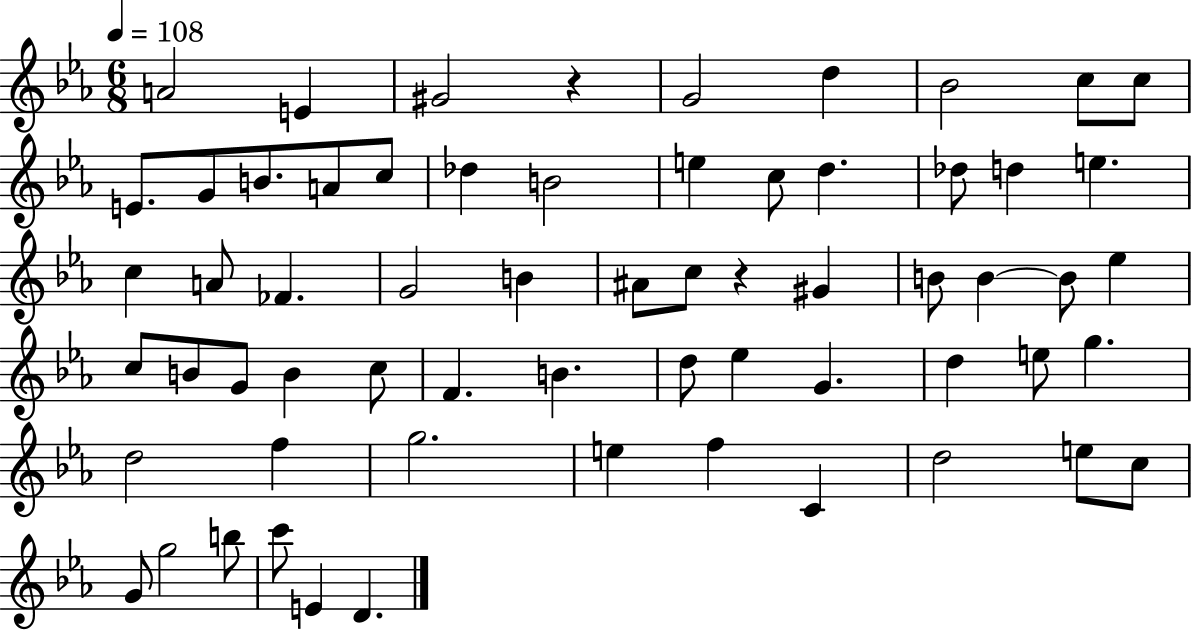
A4/h E4/q G#4/h R/q G4/h D5/q Bb4/h C5/e C5/e E4/e. G4/e B4/e. A4/e C5/e Db5/q B4/h E5/q C5/e D5/q. Db5/e D5/q E5/q. C5/q A4/e Fb4/q. G4/h B4/q A#4/e C5/e R/q G#4/q B4/e B4/q B4/e Eb5/q C5/e B4/e G4/e B4/q C5/e F4/q. B4/q. D5/e Eb5/q G4/q. D5/q E5/e G5/q. D5/h F5/q G5/h. E5/q F5/q C4/q D5/h E5/e C5/e G4/e G5/h B5/e C6/e E4/q D4/q.